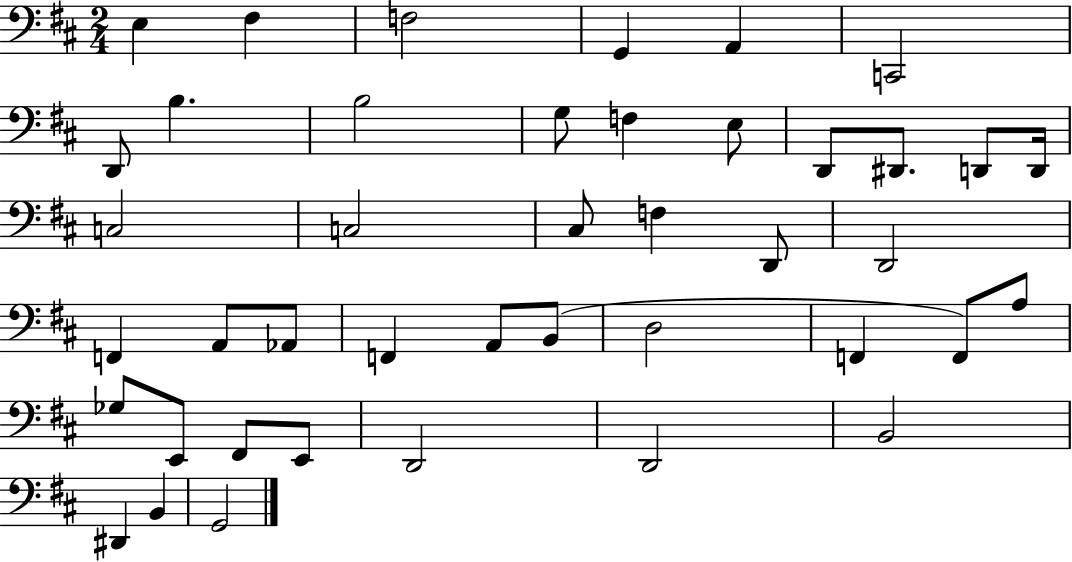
E3/q F#3/q F3/h G2/q A2/q C2/h D2/e B3/q. B3/h G3/e F3/q E3/e D2/e D#2/e. D2/e D2/s C3/h C3/h C#3/e F3/q D2/e D2/h F2/q A2/e Ab2/e F2/q A2/e B2/e D3/h F2/q F2/e A3/e Gb3/e E2/e F#2/e E2/e D2/h D2/h B2/h D#2/q B2/q G2/h